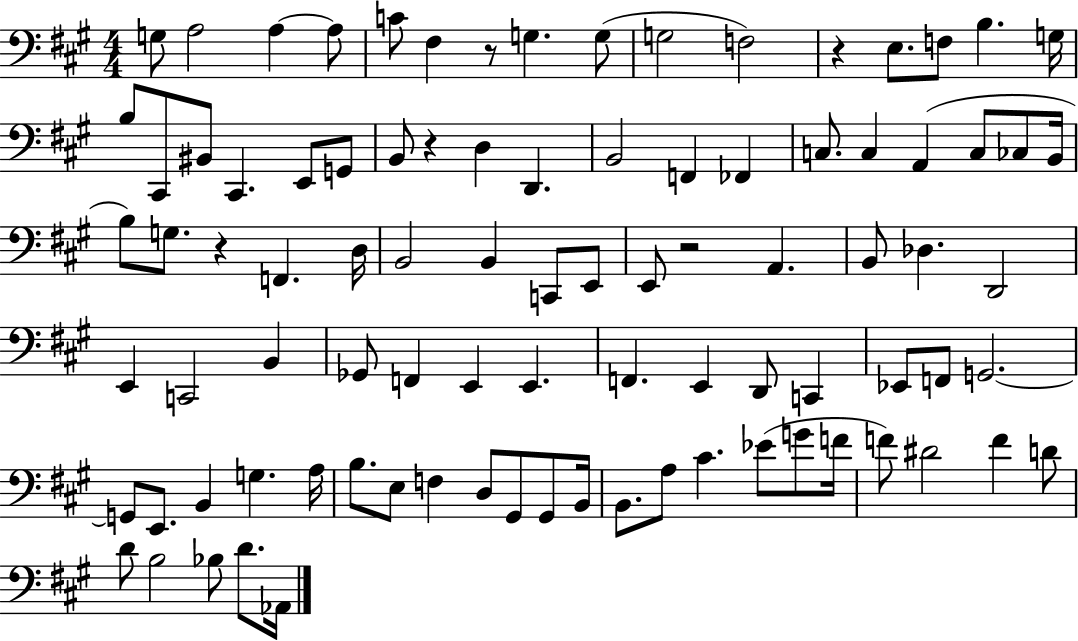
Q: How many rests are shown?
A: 5